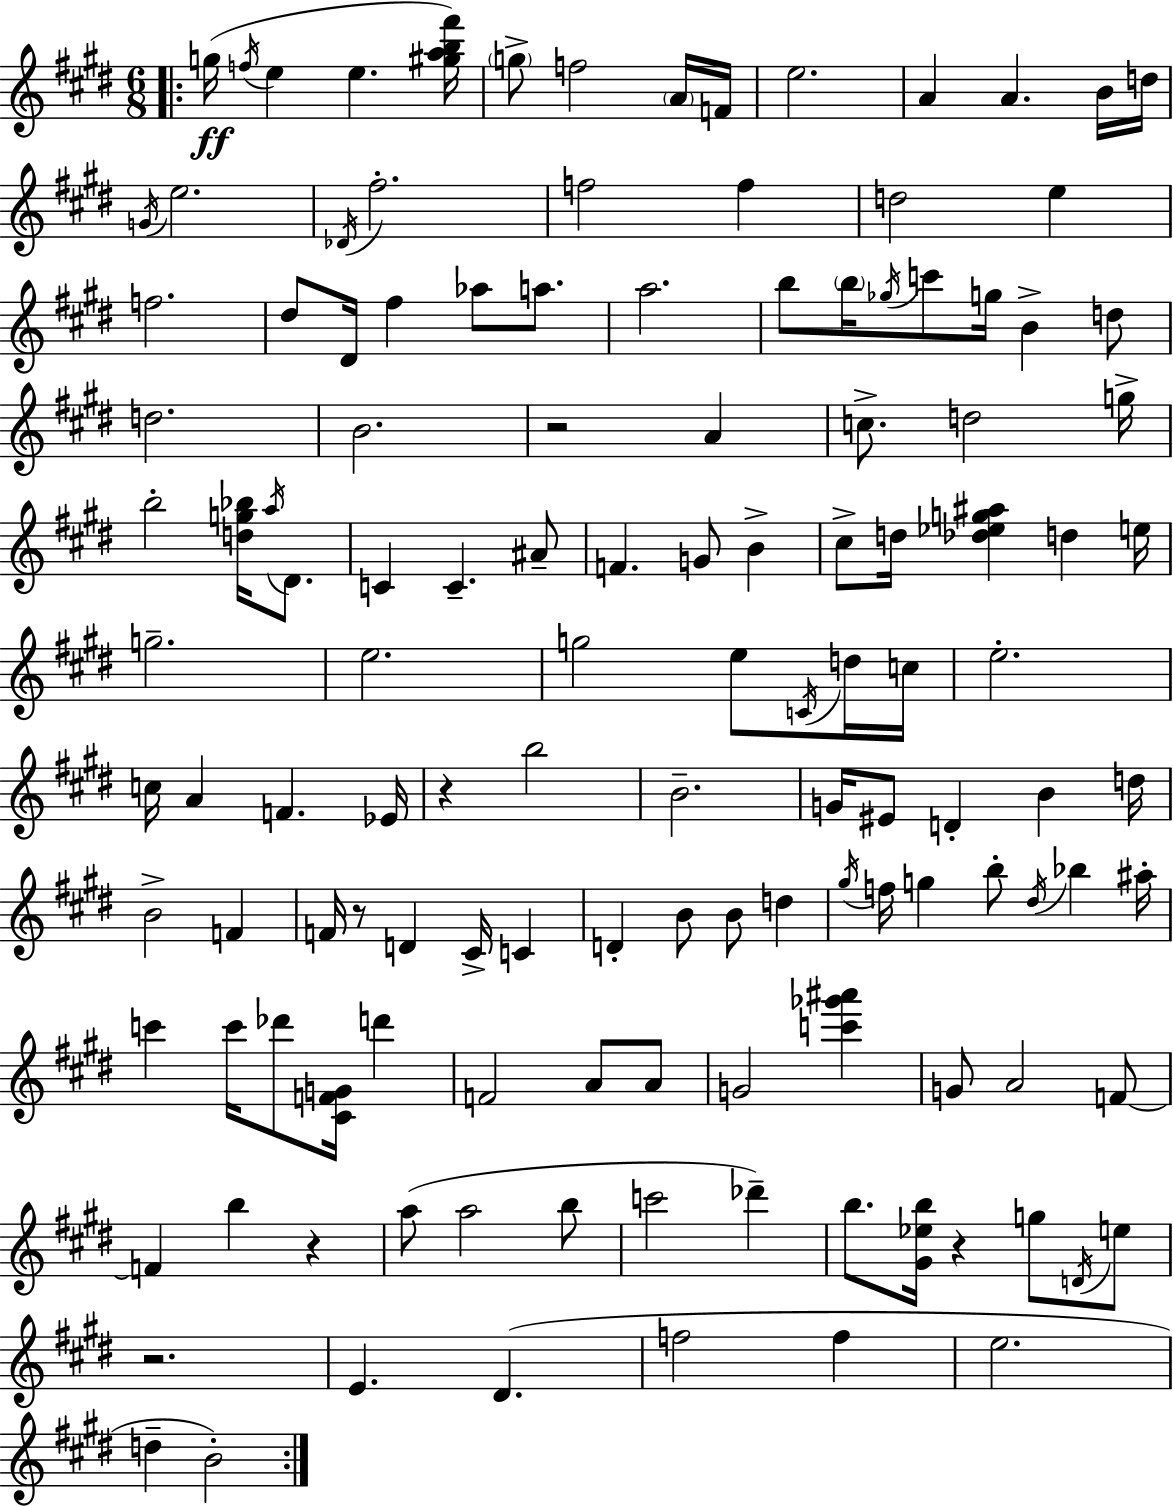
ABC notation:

X:1
T:
M:6/8
L:1/8
K:E
|: (!ff!=g/2 {/=f/2} e2 e3 [^gab^f']/2) | !accent!=g =f4 A/2 =F/2 | e6 | A2 A3 B/2 =d/2 |
{/=G/2} e6 | {/_D/2} .f6 | =f4 =f2 | =d4 e2 |
=f6 | d D/2 f2 _a =a3/2 | a6 | b b/2 {/_g/2} =c' =g/2 !accent!B2 =d |
=d6 | B6 | z4 A2 | !accent!=c3/2 =d4 !accent!=g/2 |
.b4 [=d=g_b]/2 {/a/2} ^D3/2 | =C2 !tenuto!=C3 !tenuto!^A | =F3 =G !accent!B2 | !accent!c =d/2 [_d_e=g^a]2 =d2 =e/2 |
!tenuto!=g6 | e6 | =g4 e {/=C/2} =d/2 =c/2 | .e6 |
=c/2 A2 =F3 _E/2 | z2 b4 | !tenuto!B6 | =G/2 ^E .=D2 B2 =d/2 |
!accent!B4 =F2 | =F/2 z =D2 !accent!C/2 =C2 | .=D2 B B =d2 | {/g/2} =f/2 =g2 .b {/d/2} _b2 .^a/2 |
=c'2 =c'/2 _d' [^C=F=G]/2 =d'2 | =F4 A A | =G4 [=c'_g'^a']2 | =G A4 =F- |
=F2 b2 z2 | (a a4 b | =c'4 !tenuto!_d'2) | b3/2 [G_eb]/2 z2 =g {/=D/2} =e |
z6 | E3 (D3 | =f4 =f2 | e6 |
!tenuto!=d2 .B4) :|